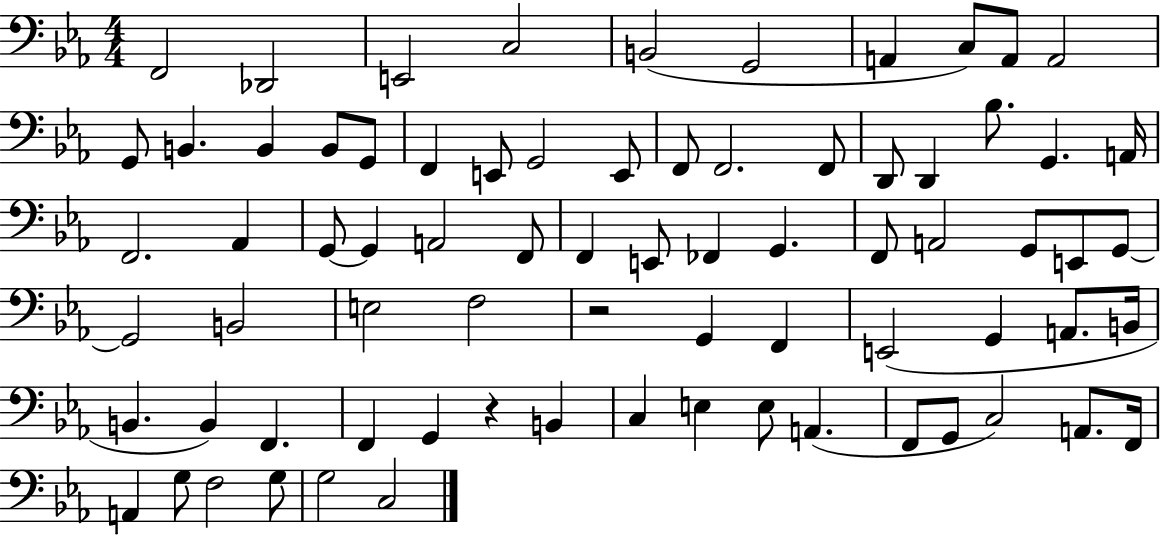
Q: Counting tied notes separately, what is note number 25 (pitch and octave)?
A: Bb3